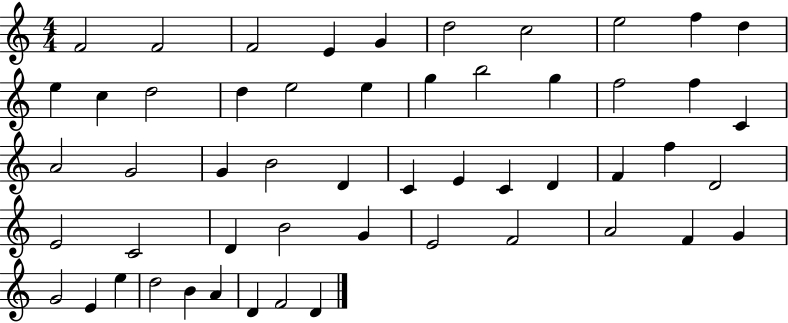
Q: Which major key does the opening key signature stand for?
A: C major